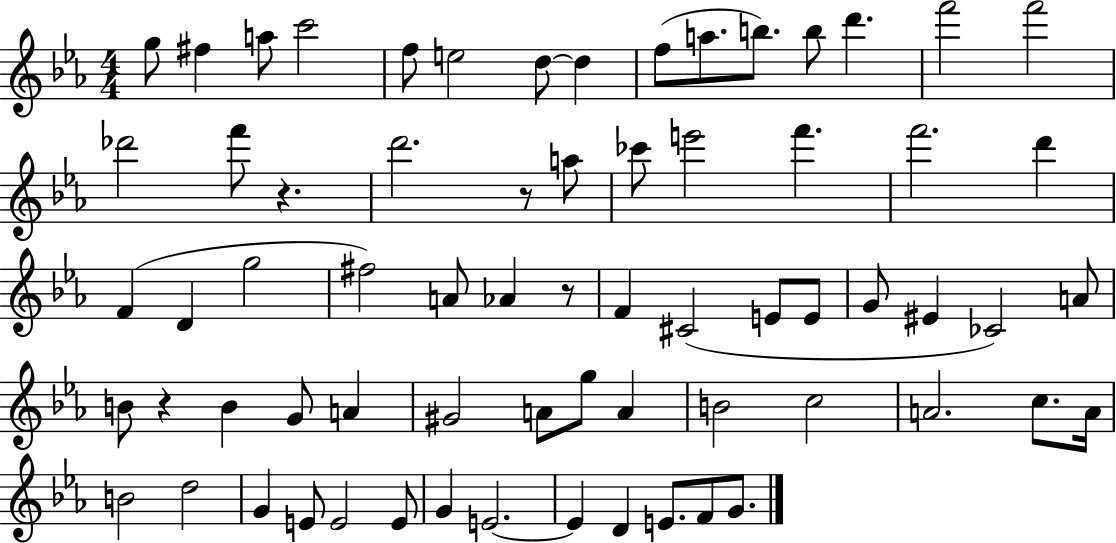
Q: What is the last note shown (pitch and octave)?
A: G4